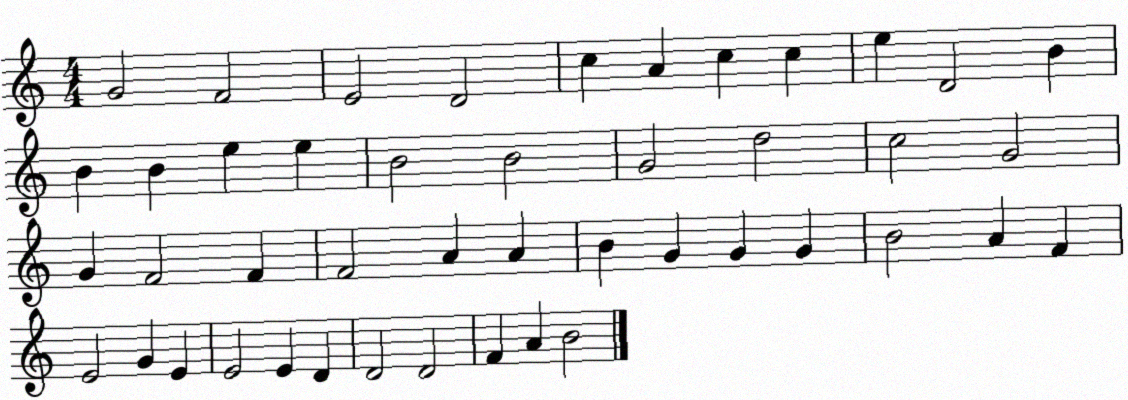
X:1
T:
M:4/4
L:1/8
K:C
G4 F4 | E4 D4 | c2 A2 c2 c2 | e2 D4 B2 |
B2 B2 e2 e2 | B4 B4 | G4 d4 | c4 G4 |
G2 F4 F2 | F4 A2 A2 | B2 G2 G2 G2 | B4 A2 F2 |
E4 G2 E2 | E4 E2 D2 | D4 D4 | F2 A2 B4 |]